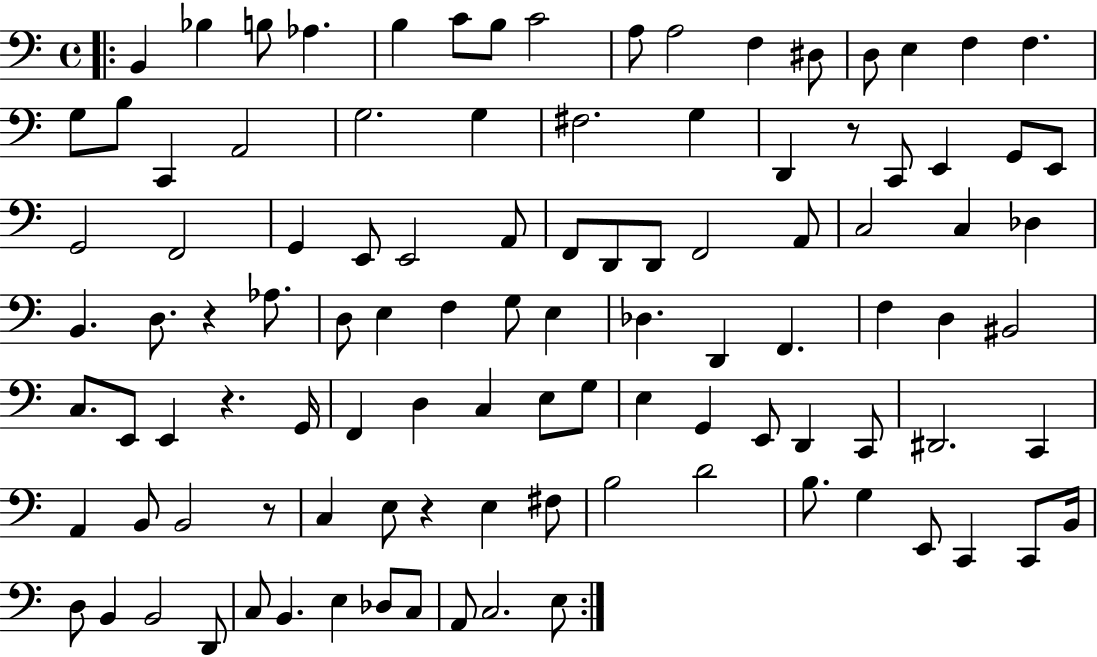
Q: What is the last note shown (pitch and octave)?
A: E3